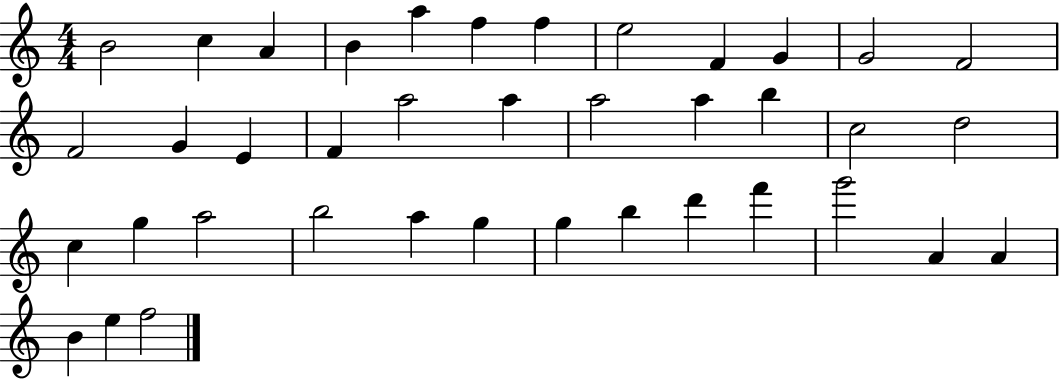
B4/h C5/q A4/q B4/q A5/q F5/q F5/q E5/h F4/q G4/q G4/h F4/h F4/h G4/q E4/q F4/q A5/h A5/q A5/h A5/q B5/q C5/h D5/h C5/q G5/q A5/h B5/h A5/q G5/q G5/q B5/q D6/q F6/q G6/h A4/q A4/q B4/q E5/q F5/h